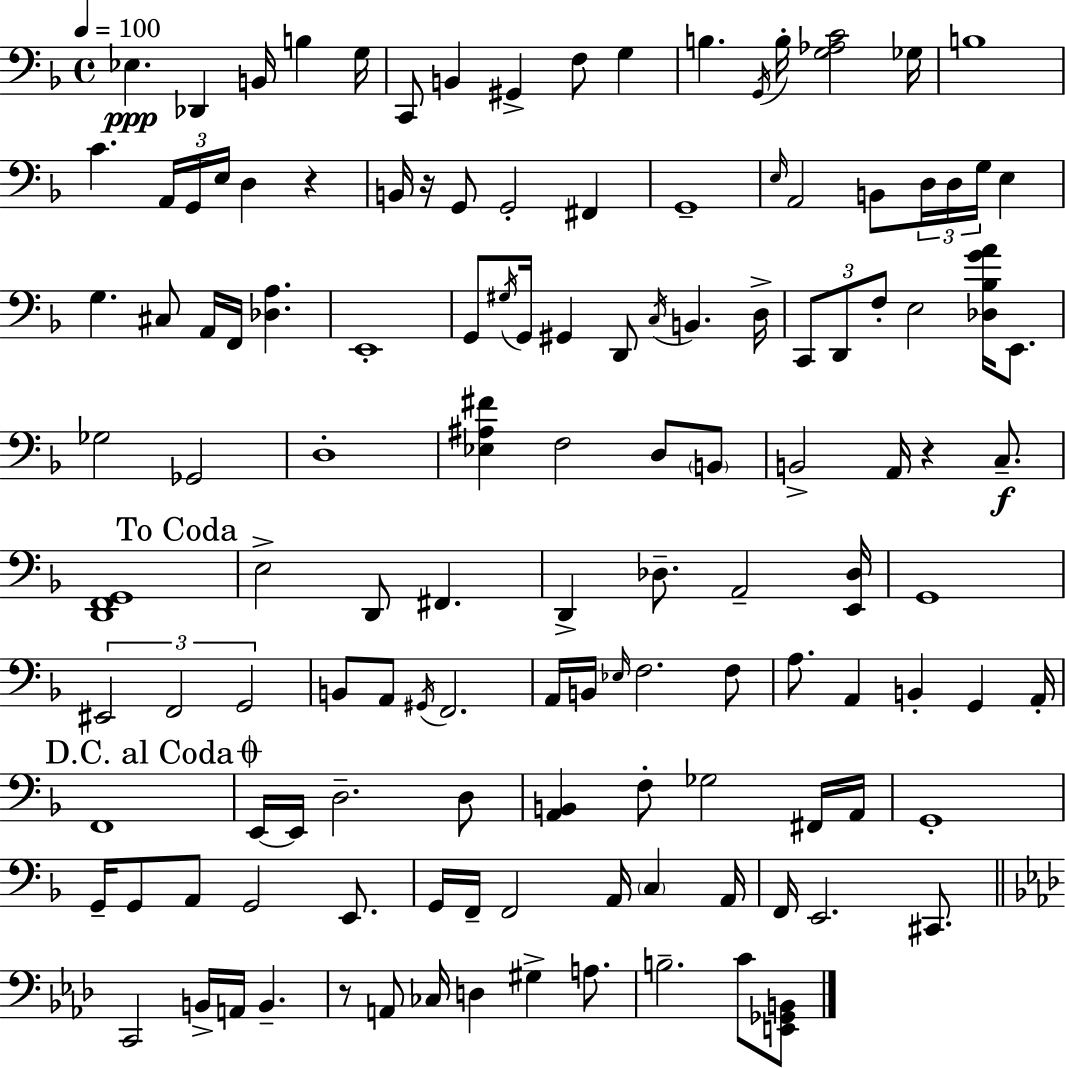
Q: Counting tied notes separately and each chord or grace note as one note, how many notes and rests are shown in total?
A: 130